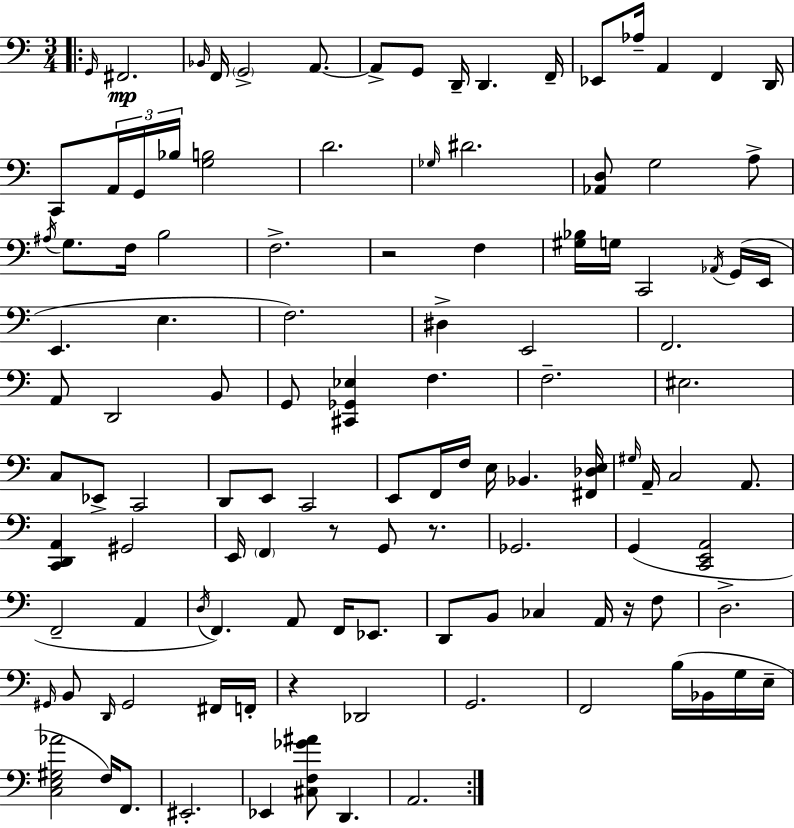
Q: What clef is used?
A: bass